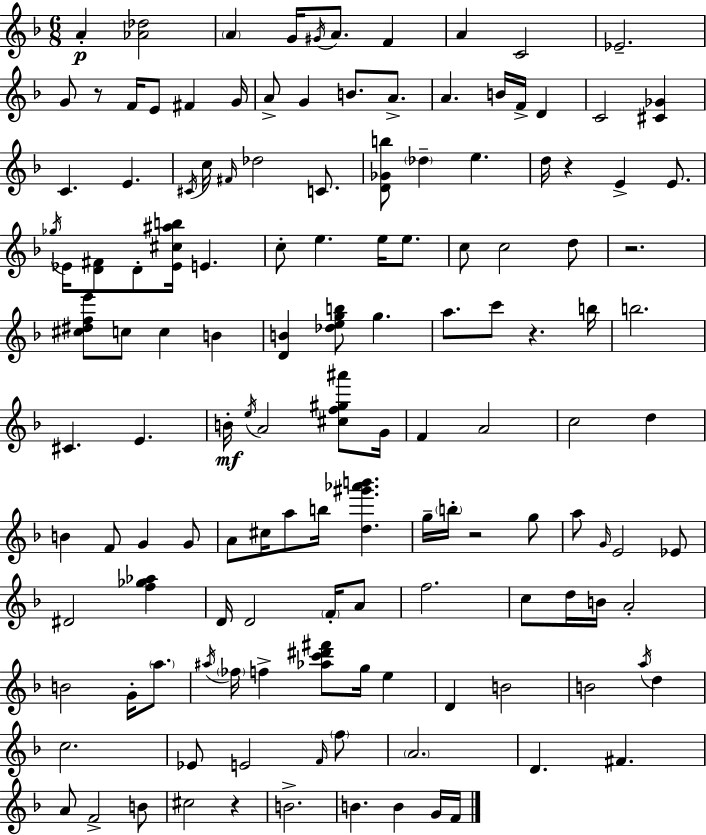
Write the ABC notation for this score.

X:1
T:
M:6/8
L:1/8
K:Dm
!p!.A2 [_A_d]4 | A2 G/2 {/^G/2} A3/2 F2 | A2 C4 | !tenuto!_E6 |
G z F/2 E ^F2 G/2 | !accent!A G2 =B3/2 !accent!A3/2 | A3 =B/2 !accent!F/2 D2 | C4 [^C_G]2 |
C3 E3 | {/^C/2} =c/2 {^F/2} _d4 =C3/2 | [D_G=b] !tenuto!_d2 e3 | d/2 z2 !accent!E2 E3/2 |
{/_g/2} _E/2 [D^F] .D [_E^c^a=b]/2 =E3 | .c e3 e/2 e3/2 | c c4 d | z6 |
[^c^dfe'] =c =c2 =B2 | [D=B]2 [_deg=b] g3 | a3/2 c' z3 =b/2 | =b6 |
^C3 E3 | !mf!.=B/2 {/e/2} A4 [^cf^g^a'] =G/2 | F2 A4 | c4 d2 |
=B2 F G2 G | A ^c/2 a =b/2 [d^g'_a'=b']3 | !tenuto!g/2 .=b/2 z4 g | a {G/2} E4 _E |
^D4 [f_g_a]2 | D/2 D4 .F/2 A | f6 | c d/2 =B/2 .A4 |
=B4 .G/2 a3/2 | {/^a/2} _f/2 !accent!=f2 [_ac'^d'^f'] g/2 e2 | D2 =B4 | =B4 {/a/2} d2 |
c6 | _E =E4 {F/2} f | A6 | D3 ^F3 |
A !accent!F4 =B | ^c4 z2 | !accent!=B6 | =B3 =B2 G/2 F/2 |]